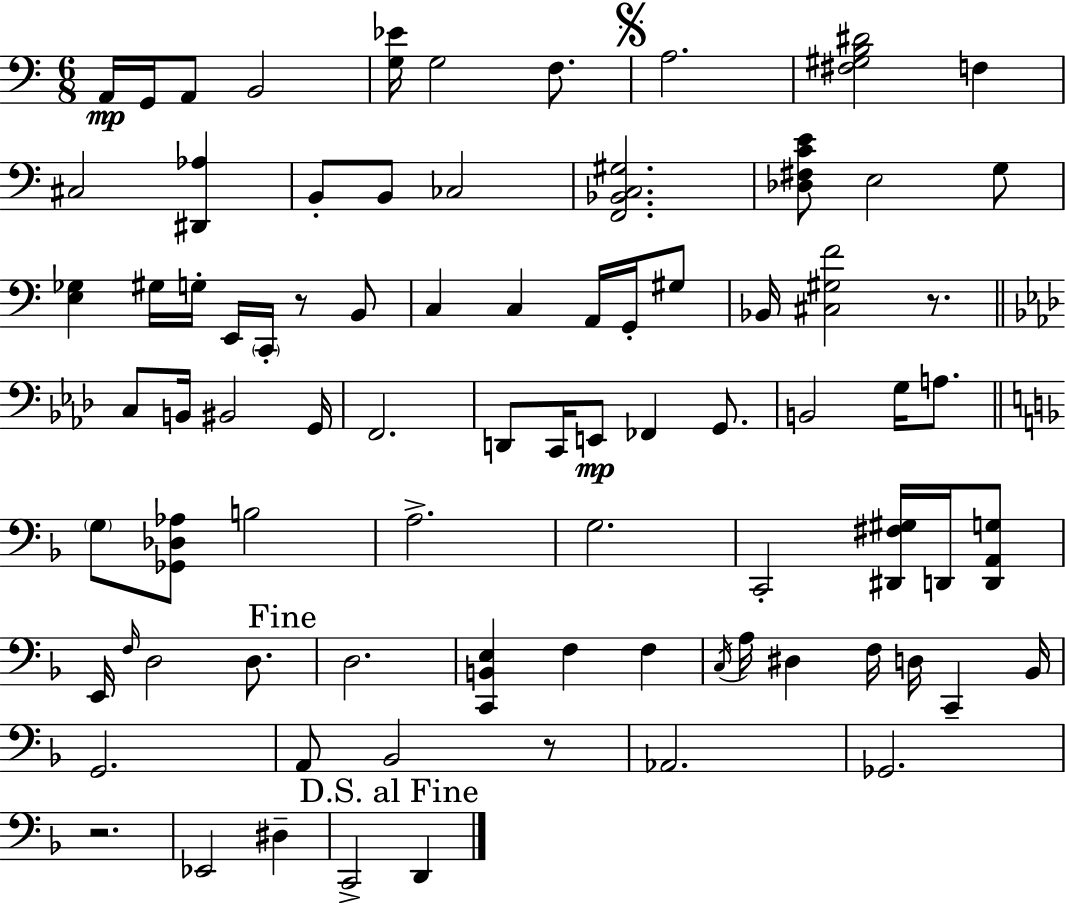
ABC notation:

X:1
T:
M:6/8
L:1/8
K:C clef=bass
!mp!A,,/2 G,,/2 A,, B,,4 | [G,_E]/2 G,4 F,3/2 !segno!| A,6 | [^F,^G,B,^D]4 =F,2 |
^C,4 [^D,,_A,]2 | .B,, B,, _C,4 | [F,,_B,,C,^G,]6 | [_D,^F,CE] E,4 G, |
[E,_G,]2 ^G,/2 .=G,/2 E,,/2 .C,,/2 z B,, | C,2 C,2 A,,/2 .G,,/2 ^G, | _B,,/2 [^C,^G,F]4 z3/2 ||
K:Ab clef=bass
C, =B,,/2 ^B,,4 G,,/2 | F,,6 | =D,, C,,/2 !mp!=E,, _F,,2 G,,3/2 | =B,,4 G,/2 =A,3/2 ||
K:Dm clef=bass
G, [_G,,_D,_A,] =B,4 | !accent!A,6 | G,6 | .C,,4 [^D,,^F,^G,]/2 =D,,/2 [=D,,A,,=G,] |
E,,/2 {F,/2} D,4 D,3/2 "^Fine"| D,6 | [C,,=B,,E,]2 F,2 F,2 | {/C,/2} A,/2 ^D,2 F,/2 =D,/2 !tenuto!C,,2 B,,/2 |
G,,6 | A,, B,,4 z | _A,,6 | _G,,6 |
z6 | _E,,4 !tenuto!^D,2 | !accent!C,,4 D,,2 "^D.S. al Fine"|]